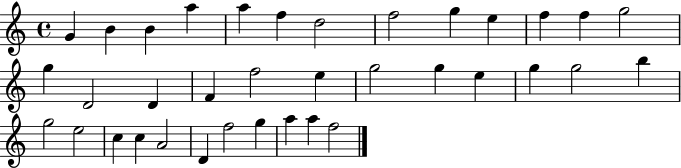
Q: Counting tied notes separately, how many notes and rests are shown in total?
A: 36